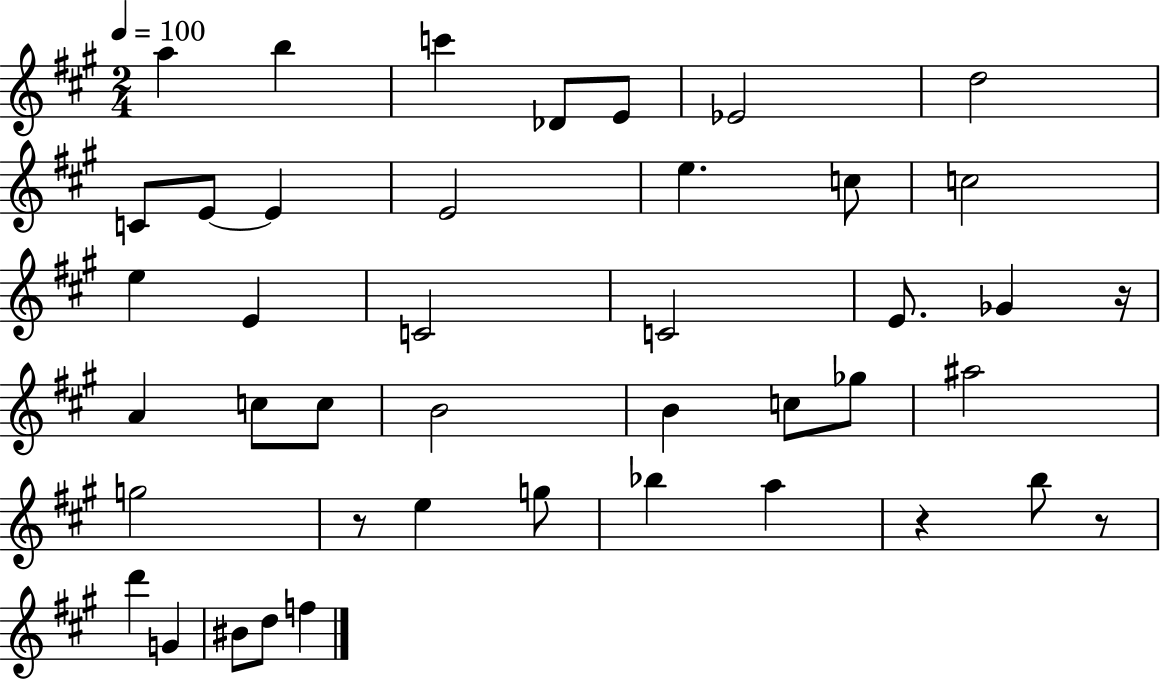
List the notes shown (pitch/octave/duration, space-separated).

A5/q B5/q C6/q Db4/e E4/e Eb4/h D5/h C4/e E4/e E4/q E4/h E5/q. C5/e C5/h E5/q E4/q C4/h C4/h E4/e. Gb4/q R/s A4/q C5/e C5/e B4/h B4/q C5/e Gb5/e A#5/h G5/h R/e E5/q G5/e Bb5/q A5/q R/q B5/e R/e D6/q G4/q B#4/e D5/e F5/q